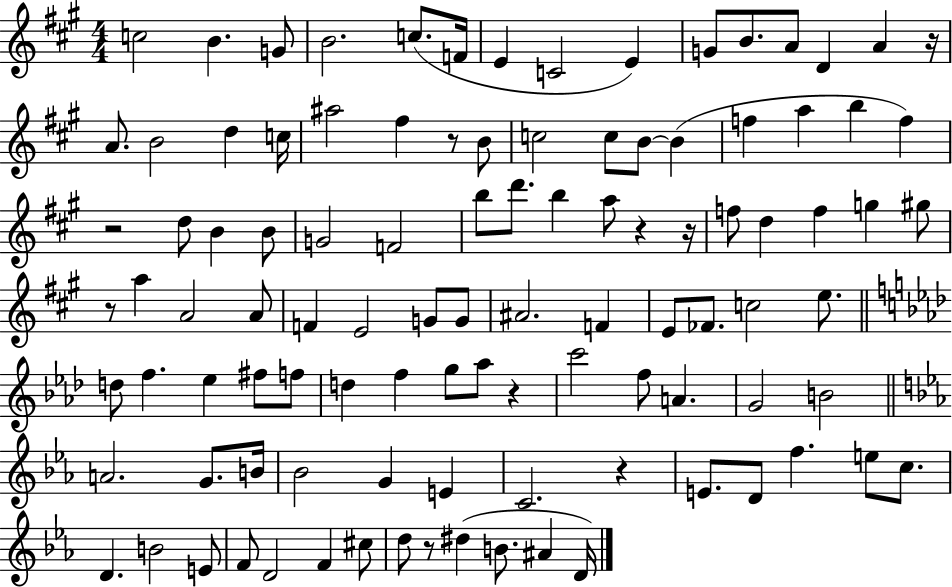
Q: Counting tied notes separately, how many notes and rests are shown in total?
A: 103